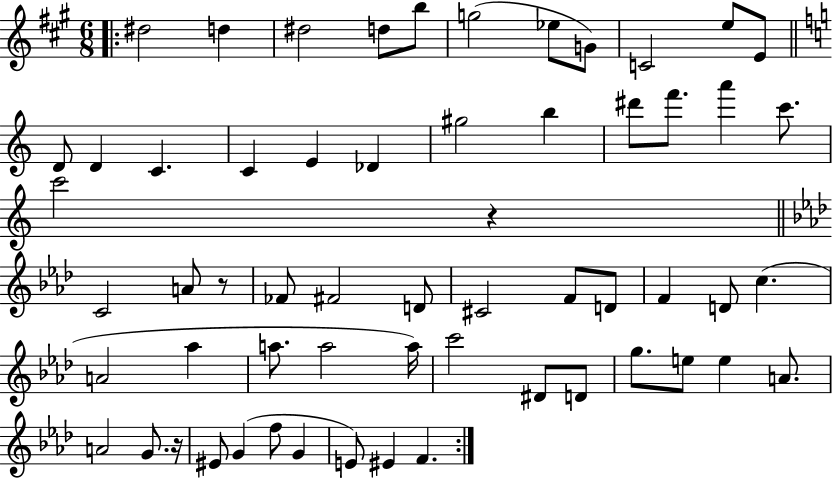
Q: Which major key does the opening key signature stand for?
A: A major